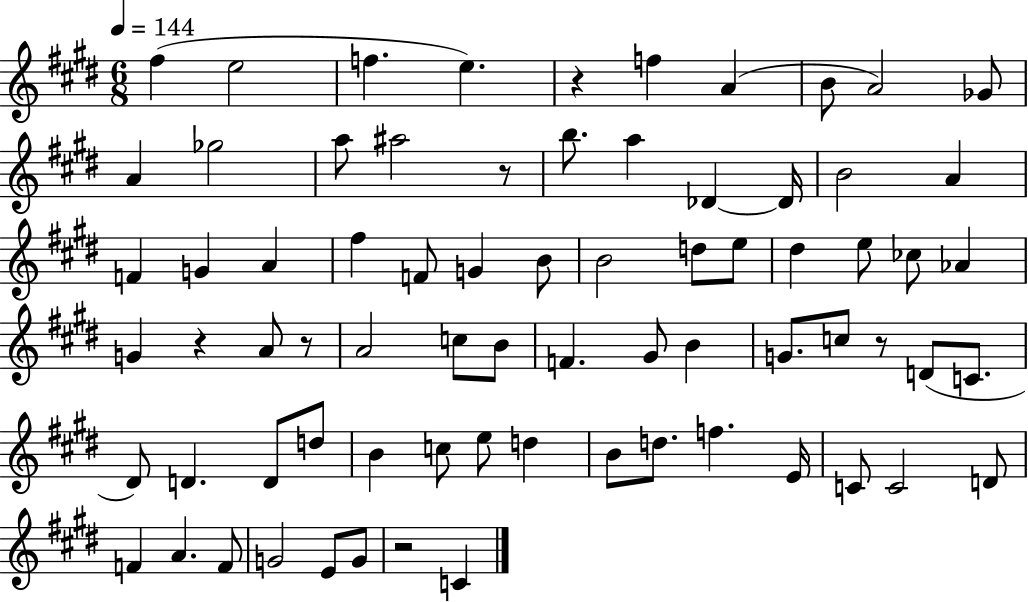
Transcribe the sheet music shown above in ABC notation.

X:1
T:
M:6/8
L:1/8
Q:1/4=144
K:E
(f2 e4 | =f3 e3) | z2 =f2 (A2 | B A4) _G |
A2 _g4 | a ^a4 z | b3/2 a2 _D2- _D/2 | B4 A2 |
=F2 =G2 A2 | f2 =F =G2 B | B4 =d e | d2 e _c _A2 |
=G2 z2 A z | A4 =c B | =F3 G B2 | =G3/2 =c z (=D =C3/2 |
D) =D3 =D =d | B2 =c e =d2 | B =d3/2 =f3 E/2 | =C =C4 =D |
=F2 A3 =F | =G4 E =G | z4 =C2 |]